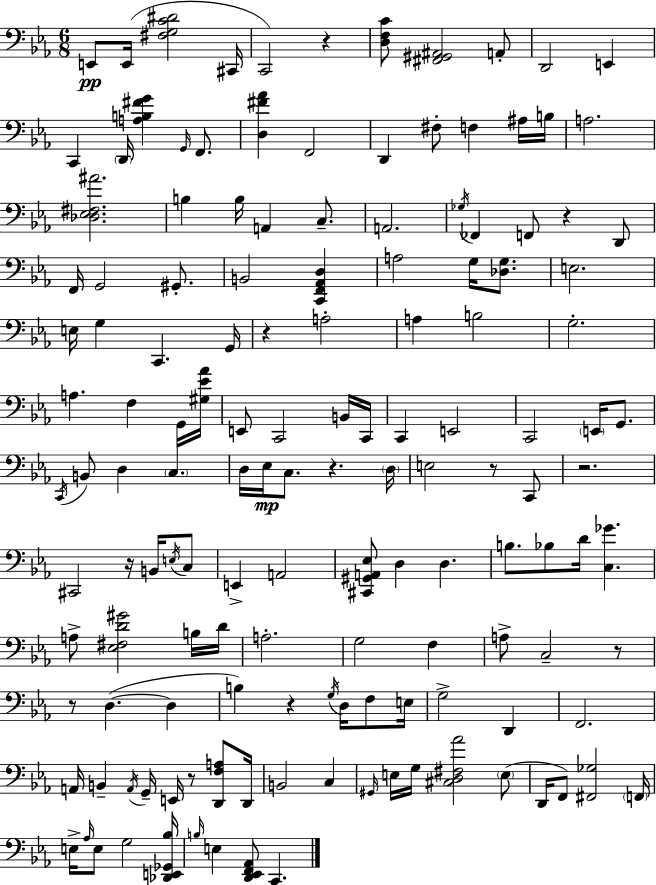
{
  \clef bass
  \numericTimeSignature
  \time 6/8
  \key c \minor
  e,8\pp e,16( <fis g c' dis'>2 cis,16 | c,2) r4 | <d f c'>8 <fis, gis, ais,>2 a,8-. | d,2 e,4 | \break c,4 \parenthesize d,16 <a b fis' g'>4 \grace { g,16 } f,8. | <d fis' aes'>4 f,2 | d,4 fis8-. f4 ais16 b16 | a2. | \break <des ees fis ais'>2. | b4 b16 a,4 c8.-- | a,2. | \acciaccatura { ges16 } fes,4 f,8 r4 d,8 | \break f,16 g,2 gis,8.-. | b,2 <c, f, aes, d>4 | a2 g16 <des g>8. | e2. | \break e16 g4 c,4. g,16 | r4 a2-. | a4 b2 | g2.-. | \break a4. f4 g,16 <gis ees' aes'>16 | e,8 c,2 b,16 c,16 | c,4 e,2 | c,2 \parenthesize e,16 g,8. | \break \acciaccatura { c,16 } b,8 d4 \parenthesize c4. | d16 ees16\mp c8. r4. \parenthesize d16 | e2 r8 c,8 | r2. | \break cis,2 r16 b,16 \acciaccatura { e16 } c8 | e,4-> a,2 | <cis, gis, a, ees>8 d4 d4. | b8. bes8 d'16 <c ges'>4. | \break a8-> <ees fis d' gis'>2 b16 d'16 | a2.-. | g2 f4 | a8-> c2-- r8 | \break r8 d4.~( d4 | b4) r4 \acciaccatura { g16 } d16 f8 e16 | g2-> d,4 | f,2. | \break a,16 b,4-- \acciaccatura { a,16 } g,16-- e,16 r8 <d, f a>8 d,16 | b,2 c4 | \grace { gis,16 } e16 g16 <cis d fis aes'>2 \parenthesize e8( | d,16 f,8) <fis, ges>2 \parenthesize f,16 | \break e16-> \grace { aes16 } e8 g2 <des, e, ges, bes>16 | \grace { b16 } e4 <d, ees, f, aes,>8 c,4. | \bar "|."
}